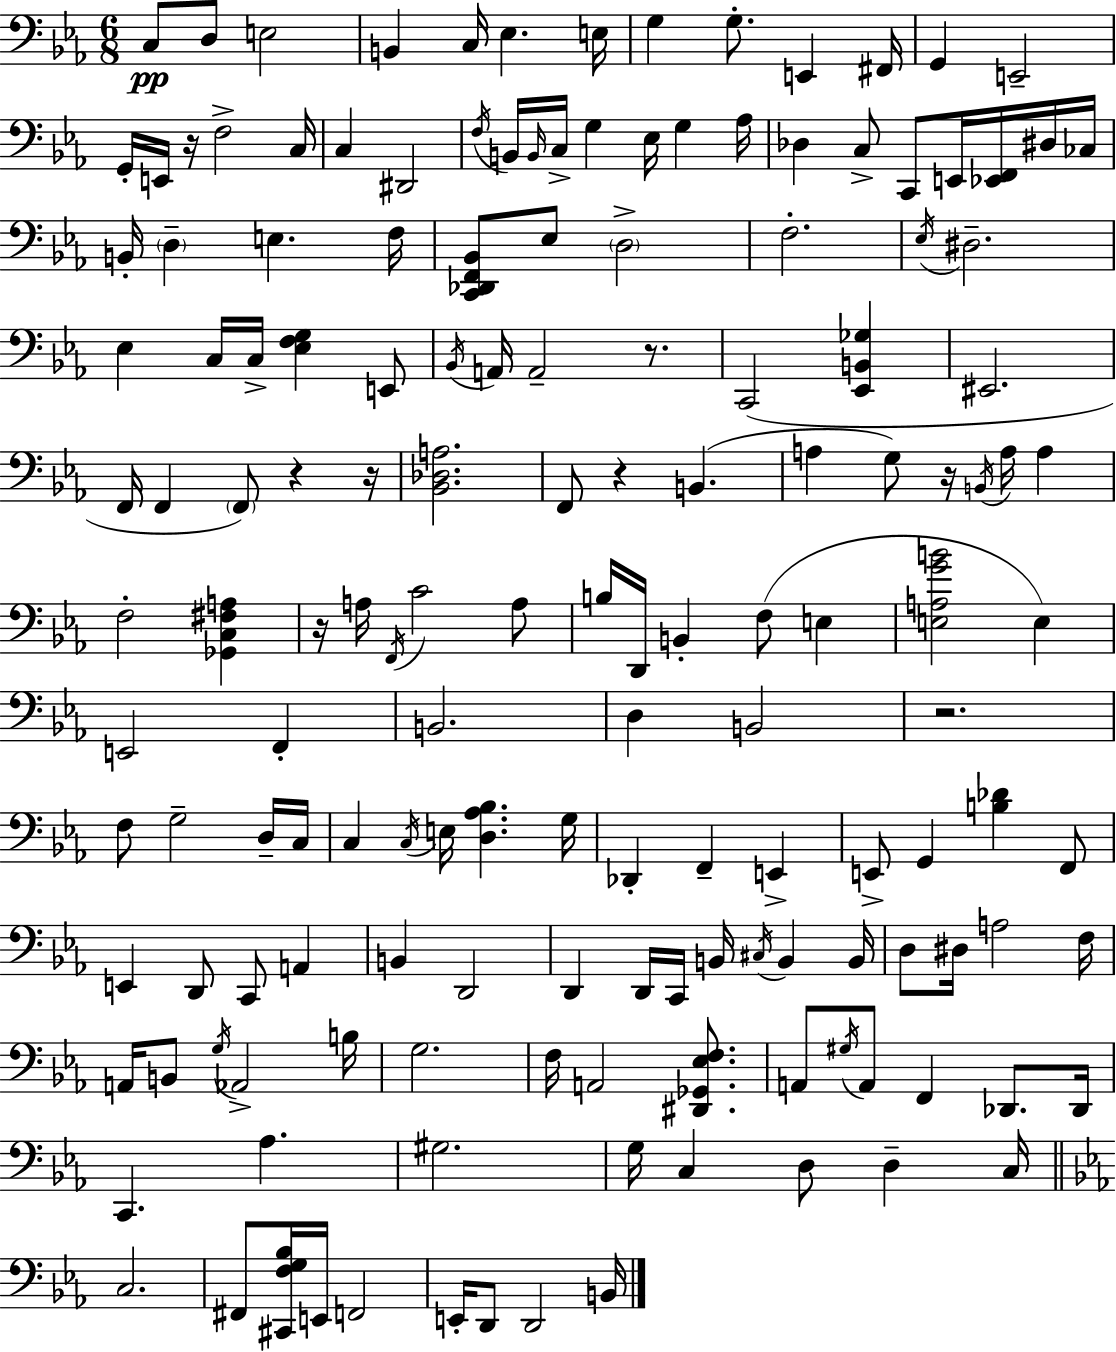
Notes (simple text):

C3/e D3/e E3/h B2/q C3/s Eb3/q. E3/s G3/q G3/e. E2/q F#2/s G2/q E2/h G2/s E2/s R/s F3/h C3/s C3/q D#2/h {F3/s} B2/s {B2/s} C3/s G3/q Eb3/s G3/q Ab3/s Db3/q C3/e C2/e E2/s [Eb2,F2]/s D#3/s Cb3/s B2/s D3/q E3/q. F3/s [C2,Db2,F2,Bb2]/e Eb3/e D3/h F3/h. {Eb3/s} D#3/h. Eb3/q C3/s C3/s [Eb3,F3,G3]/q E2/e {Bb2/s} A2/s A2/h R/e. C2/h [Eb2,B2,Gb3]/q E#2/h. F2/s F2/q F2/e R/q R/s [Bb2,Db3,A3]/h. F2/e R/q B2/q. A3/q G3/e R/s {B2/s} A3/s A3/q F3/h [Gb2,C3,F#3,A3]/q R/s A3/s {F2/s} C4/h A3/e B3/s D2/s B2/q F3/e E3/q [E3,A3,G4,B4]/h E3/q E2/h F2/q B2/h. D3/q B2/h R/h. F3/e G3/h D3/s C3/s C3/q {C3/s} E3/s [D3,Ab3,Bb3]/q. G3/s Db2/q F2/q E2/q E2/e G2/q [B3,Db4]/q F2/e E2/q D2/e C2/e A2/q B2/q D2/h D2/q D2/s C2/s B2/s {C#3/s} B2/q B2/s D3/e D#3/s A3/h F3/s A2/s B2/e {G3/s} Ab2/h B3/s G3/h. F3/s A2/h [D#2,Gb2,Eb3,F3]/e. A2/e {G#3/s} A2/e F2/q Db2/e. Db2/s C2/q. Ab3/q. G#3/h. G3/s C3/q D3/e D3/q C3/s C3/h. F#2/e [C#2,F3,G3,Bb3]/s E2/s F2/h E2/s D2/e D2/h B2/s